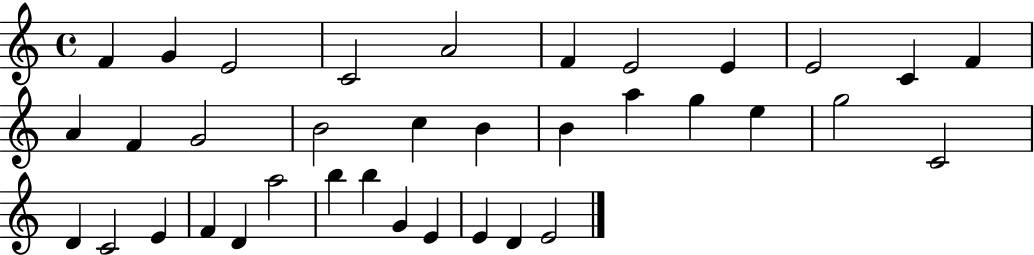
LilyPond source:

{
  \clef treble
  \time 4/4
  \defaultTimeSignature
  \key c \major
  f'4 g'4 e'2 | c'2 a'2 | f'4 e'2 e'4 | e'2 c'4 f'4 | \break a'4 f'4 g'2 | b'2 c''4 b'4 | b'4 a''4 g''4 e''4 | g''2 c'2 | \break d'4 c'2 e'4 | f'4 d'4 a''2 | b''4 b''4 g'4 e'4 | e'4 d'4 e'2 | \break \bar "|."
}